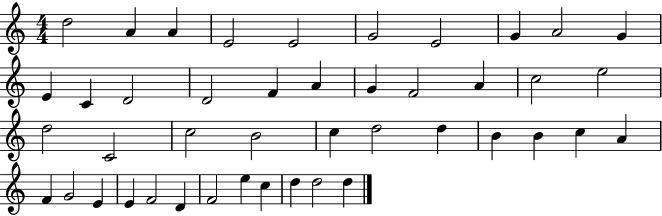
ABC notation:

X:1
T:
M:4/4
L:1/8
K:C
d4 A2 A2 | E4 E4 | G4 E4 | G2 A4 G2 |
E2 C2 D4 | D4 F2 A2 | G2 F4 A2 | c4 e4 |
d4 C4 | c4 B4 | c2 d4 d2 | B2 B2 c2 A2 |
F2 G4 E2 | E2 F4 D2 | F4 e2 c2 | d2 d4 d2 |]